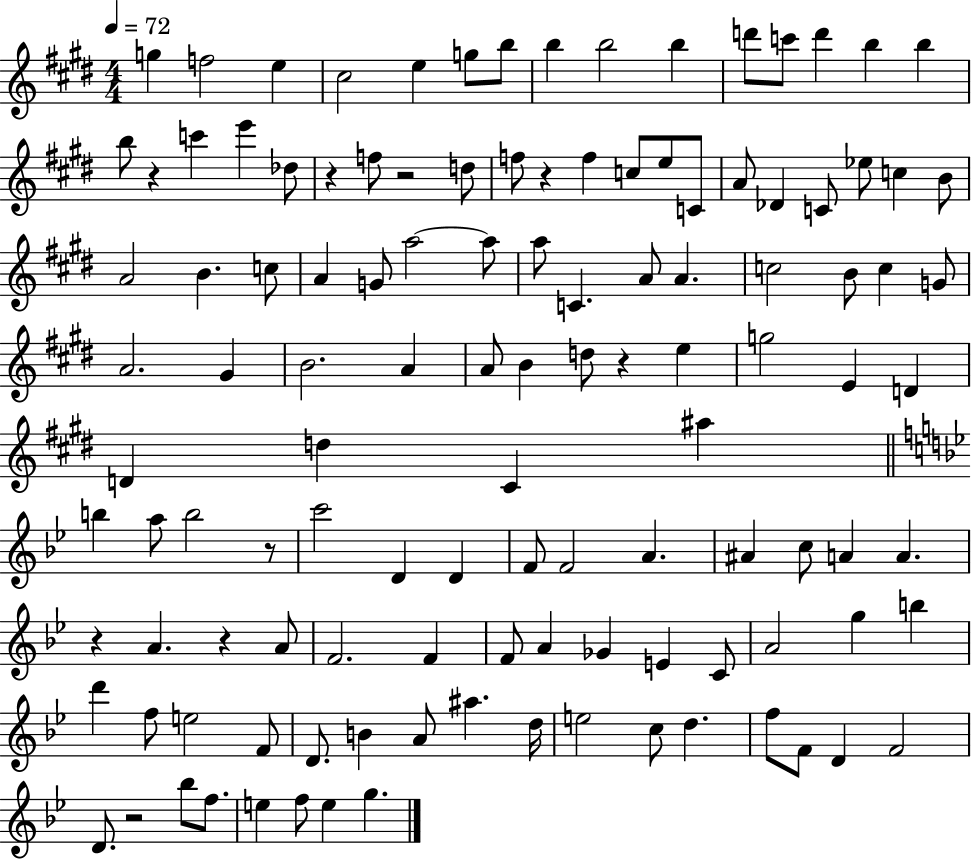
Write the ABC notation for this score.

X:1
T:
M:4/4
L:1/8
Q:1/4=72
K:E
=g2 =f4 e2 | c4 e2 =g b | b2 b4 b2 | =d' =c' =d'2 b2 b2 |
b z2 =c'2 e'2 _d | z2 =f z4 =d | =f z2 =f2 =c e =C | A _D2 =C _e =c2 B |
A4 B3 =c | A2 =G a4- a | a =C3 A A3 | =c4 B =c2 =G |
A6 G2 | B6 A2 | A B2 =d z2 e2 | =g4 E2 =D2 |
=D2 =d2 C2 ^a2 ||
K:Bb
=b2 a =b4 z | c'4 D2 D2 | F F4 A3 | ^A2 c =A2 =A3 |
z2 A3 z2 A | F6 F2 | F A2 _G2 =E2 C | A4 g2 =b2 |
d'2 f =e4 F | D3/2 =B2 A ^a3 d/2 | =e4 c d3 | f F D2 F4 |
D3/2 z4 b f3/2 | =e2 f =e2 g3 |]